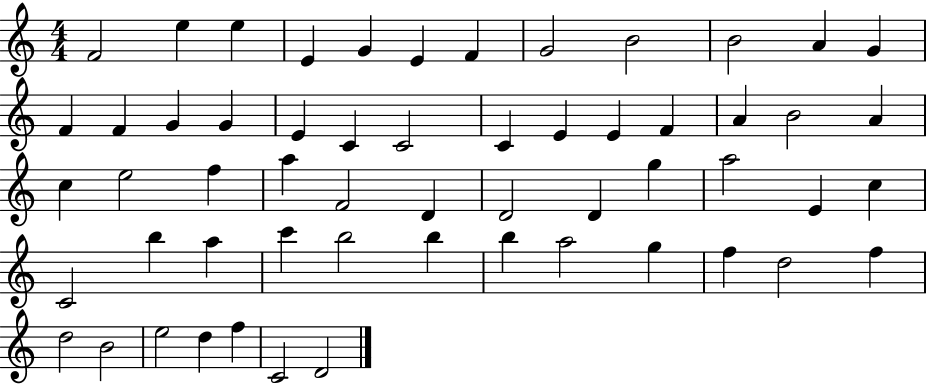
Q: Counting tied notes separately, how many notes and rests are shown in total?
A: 57